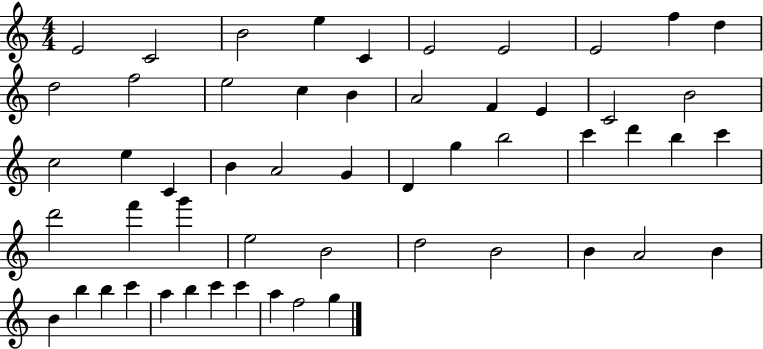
{
  \clef treble
  \numericTimeSignature
  \time 4/4
  \key c \major
  e'2 c'2 | b'2 e''4 c'4 | e'2 e'2 | e'2 f''4 d''4 | \break d''2 f''2 | e''2 c''4 b'4 | a'2 f'4 e'4 | c'2 b'2 | \break c''2 e''4 c'4 | b'4 a'2 g'4 | d'4 g''4 b''2 | c'''4 d'''4 b''4 c'''4 | \break d'''2 f'''4 g'''4 | e''2 b'2 | d''2 b'2 | b'4 a'2 b'4 | \break b'4 b''4 b''4 c'''4 | a''4 b''4 c'''4 c'''4 | a''4 f''2 g''4 | \bar "|."
}